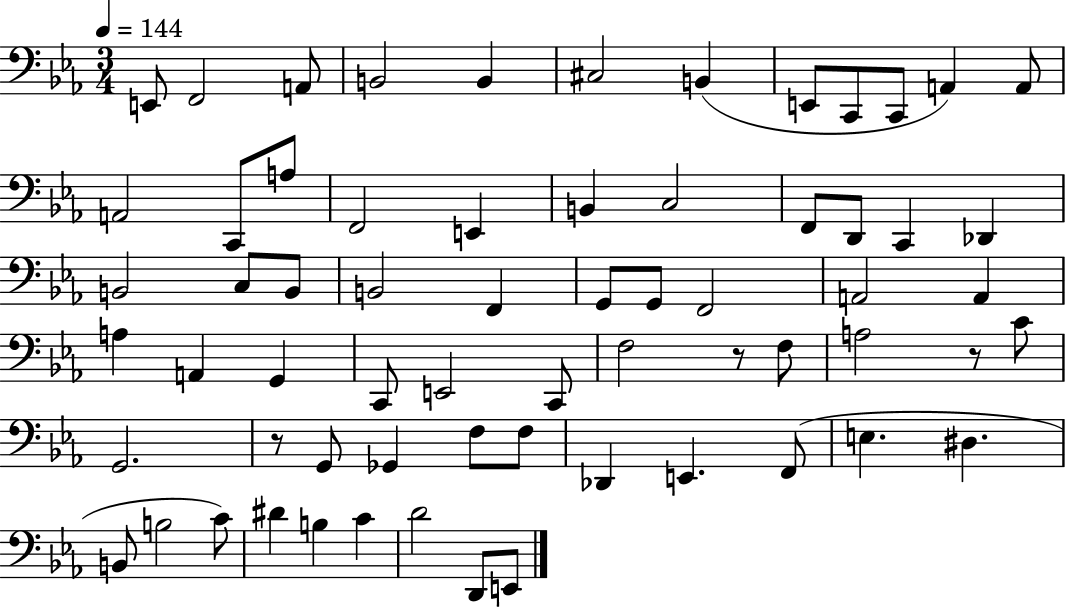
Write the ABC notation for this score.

X:1
T:
M:3/4
L:1/8
Q:1/4=144
K:Eb clef=bass
=E,, F,,4 =A,, | =B,,4 =B,,2 | ^C,4 (=B,,2 | =E,, C,, C,, =A,,2) =A,, |
=A,,4 C,, =A, | F,,4 =E,,2 | =B,,2 C,4 | F,, D,, C,,2 _D,,2 |
=B,,4 C, =B,, | =B,,4 F,,2 | G,, G,, F,,4 | =A,,4 =A,,2 |
=A,2 =A,,2 G,,2 | C,, =E,,4 C,, | F,4 z F, | =A,4 z C |
G,,6 | z G,, _G,,2 F, F, | _D,,2 =E,,3 (F,, | =E,3 ^D,3 |
=B,, =B,4 C) | ^D2 =B,2 C2 | D4 D,, =E,, |]